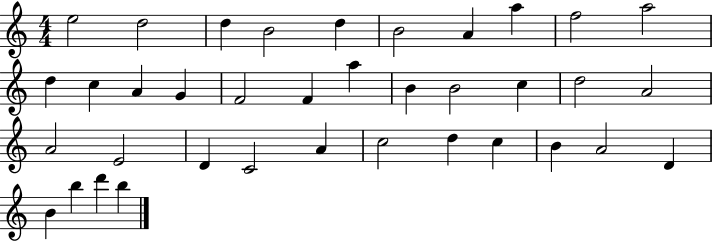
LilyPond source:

{
  \clef treble
  \numericTimeSignature
  \time 4/4
  \key c \major
  e''2 d''2 | d''4 b'2 d''4 | b'2 a'4 a''4 | f''2 a''2 | \break d''4 c''4 a'4 g'4 | f'2 f'4 a''4 | b'4 b'2 c''4 | d''2 a'2 | \break a'2 e'2 | d'4 c'2 a'4 | c''2 d''4 c''4 | b'4 a'2 d'4 | \break b'4 b''4 d'''4 b''4 | \bar "|."
}